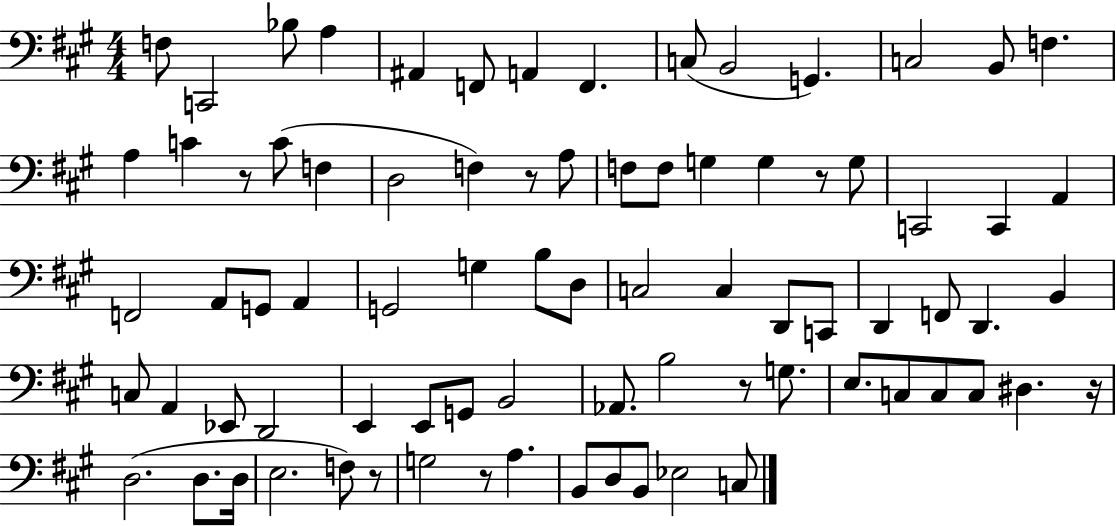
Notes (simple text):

F3/e C2/h Bb3/e A3/q A#2/q F2/e A2/q F2/q. C3/e B2/h G2/q. C3/h B2/e F3/q. A3/q C4/q R/e C4/e F3/q D3/h F3/q R/e A3/e F3/e F3/e G3/q G3/q R/e G3/e C2/h C2/q A2/q F2/h A2/e G2/e A2/q G2/h G3/q B3/e D3/e C3/h C3/q D2/e C2/e D2/q F2/e D2/q. B2/q C3/e A2/q Eb2/e D2/h E2/q E2/e G2/e B2/h Ab2/e. B3/h R/e G3/e. E3/e. C3/e C3/e C3/e D#3/q. R/s D3/h. D3/e. D3/s E3/h. F3/e R/e G3/h R/e A3/q. B2/e D3/e B2/e Eb3/h C3/e